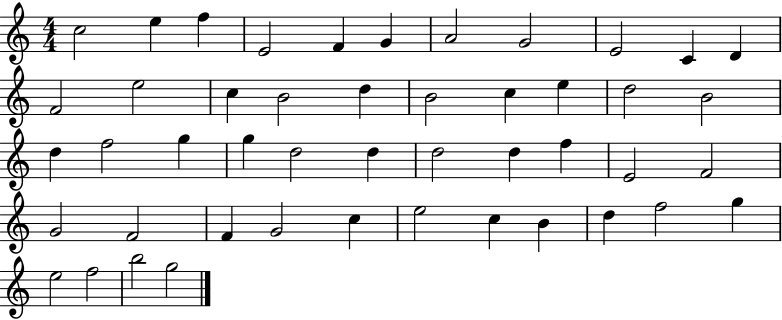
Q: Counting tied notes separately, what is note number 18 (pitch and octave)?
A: C5